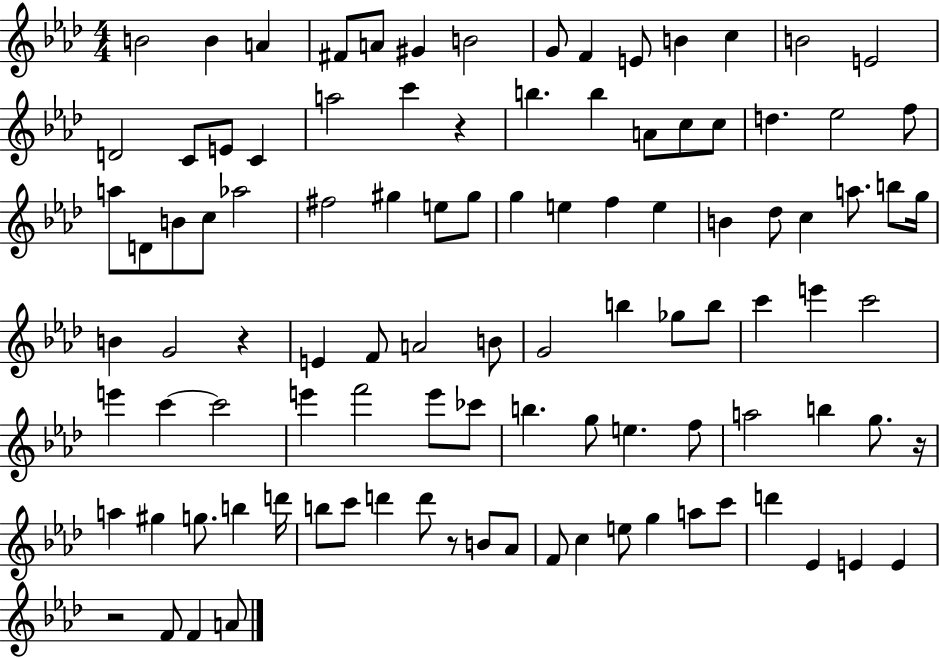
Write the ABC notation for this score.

X:1
T:
M:4/4
L:1/8
K:Ab
=B4 =B2 =A2 | ^F =A ^G2 =B4 | G F2 =E =B2 c2 | =B4 =E4 |
=D4 C =E C2 | =a4 c'2 z2 | =b3 =b2 =A c c | =d3 e4 f |
=a =D =B c _a4 | ^f4 ^g2 =e ^g | g2 =e2 f2 =e2 | =B2 d c2 =a3/2 =b g/2 |
=B2 G4 z2 | =E2 F =A4 =B | G4 =b2 _g =b | c'2 =e'2 c'4 |
=e'2 c'2- c'4 | =e'2 f'4 =e' _c' | =b3 g =e3 f | =a4 =b2 g3/2 z/2 |
=a2 ^g2 =g3/2 =b2 =d'/2 | =b c' =d'2 =d' z =B A | F c2 =e g2 =a c' | =d'2 E2 =E2 =E2 |
z4 F F2 =A |]